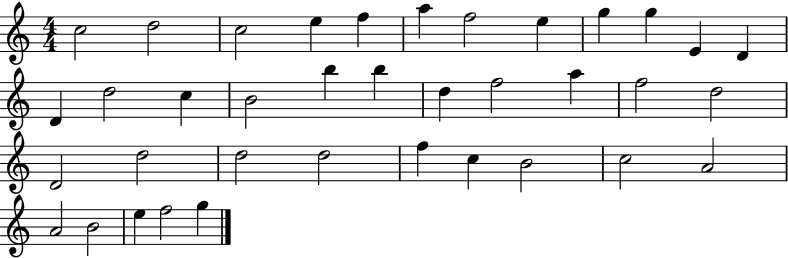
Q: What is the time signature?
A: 4/4